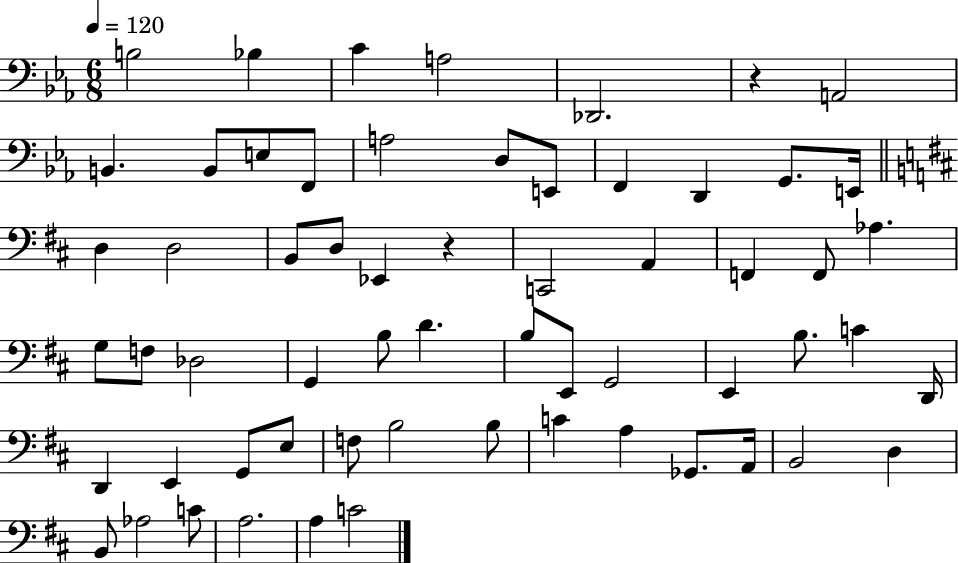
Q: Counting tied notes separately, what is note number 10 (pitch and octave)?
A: F2